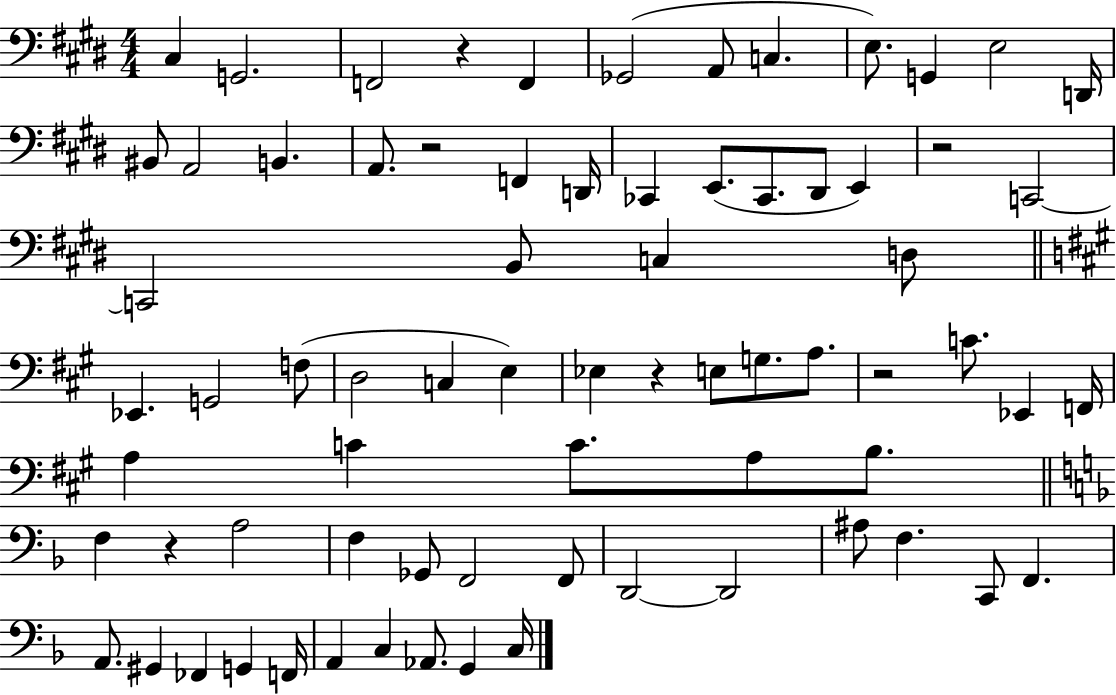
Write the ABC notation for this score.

X:1
T:
M:4/4
L:1/8
K:E clef=bass
C,2 =G,,6 | =F,,4 z2 =F,,2 | (_G,,4 A,, =C,3 | E,3/2) =G,,2 E,4 =D,,/2 |
^B,, A,,4 =B,,3 | A,,3/2 z4 =F,,2 =D,,/2 | _C,,2 (E,,3/2 _C,,3/2 D,, E,,2) | z4 =C,,4- |
=C,,4 B,, =C,2 =D, ||
K:A clef=bass
_E,,3 =G,,4 (=F, | D,4 =C,2 E,2) | _E,2 z2 =E, =G,3/2 A,3/2 | z4 =C3/2 _E,,2 =F,,/2 |
A,2 =C2 =C3/2 A, B,3/2 ||
K:Dm clef=bass
F,2 z2 A,4 | F,2 _G,, F,,4 F,, | D,,4- D,,4 | ^A, F,3 C,, F,,3 |
A,,3/2 ^G,,2 _F,,2 =G,,2 =F,,/2 | A,,2 C,2 _A,,3/2 G,,2 C,/2 |]